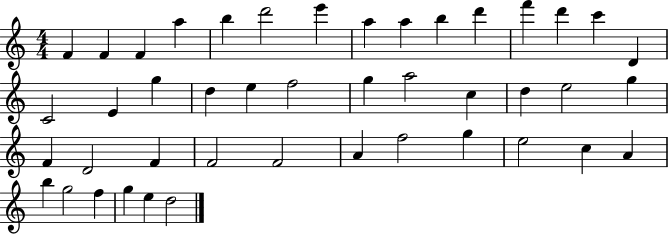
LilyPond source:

{
  \clef treble
  \numericTimeSignature
  \time 4/4
  \key c \major
  f'4 f'4 f'4 a''4 | b''4 d'''2 e'''4 | a''4 a''4 b''4 d'''4 | f'''4 d'''4 c'''4 d'4 | \break c'2 e'4 g''4 | d''4 e''4 f''2 | g''4 a''2 c''4 | d''4 e''2 g''4 | \break f'4 d'2 f'4 | f'2 f'2 | a'4 f''2 g''4 | e''2 c''4 a'4 | \break b''4 g''2 f''4 | g''4 e''4 d''2 | \bar "|."
}